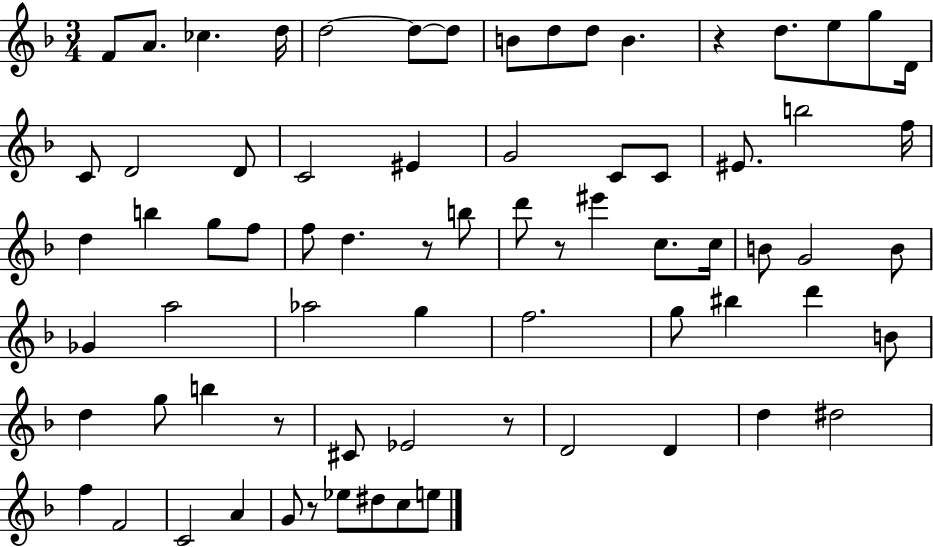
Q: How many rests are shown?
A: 6